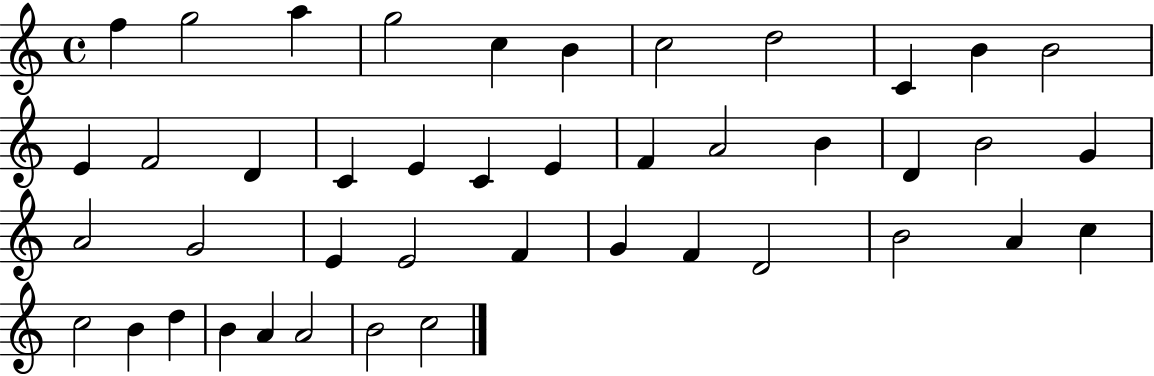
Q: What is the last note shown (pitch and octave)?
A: C5